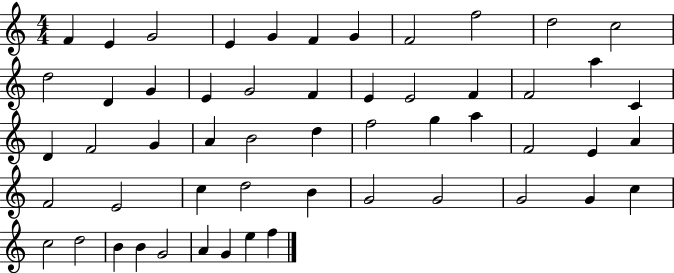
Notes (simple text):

F4/q E4/q G4/h E4/q G4/q F4/q G4/q F4/h F5/h D5/h C5/h D5/h D4/q G4/q E4/q G4/h F4/q E4/q E4/h F4/q F4/h A5/q C4/q D4/q F4/h G4/q A4/q B4/h D5/q F5/h G5/q A5/q F4/h E4/q A4/q F4/h E4/h C5/q D5/h B4/q G4/h G4/h G4/h G4/q C5/q C5/h D5/h B4/q B4/q G4/h A4/q G4/q E5/q F5/q